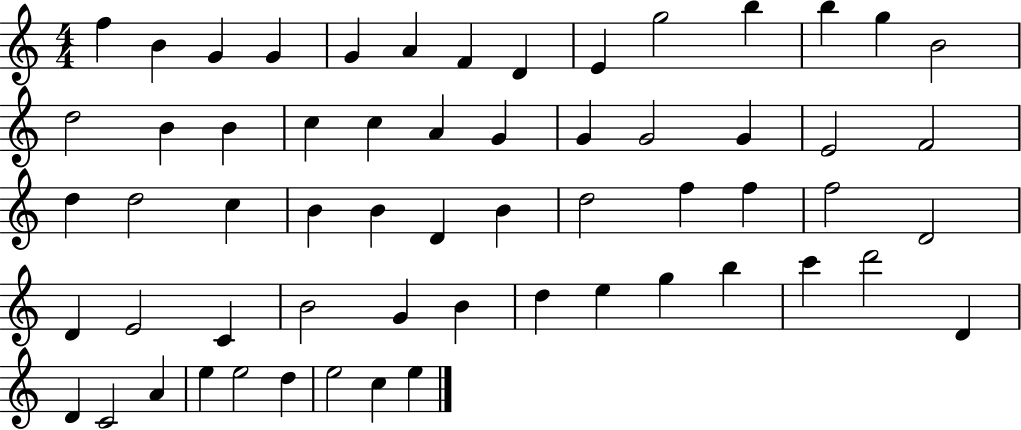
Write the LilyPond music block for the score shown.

{
  \clef treble
  \numericTimeSignature
  \time 4/4
  \key c \major
  f''4 b'4 g'4 g'4 | g'4 a'4 f'4 d'4 | e'4 g''2 b''4 | b''4 g''4 b'2 | \break d''2 b'4 b'4 | c''4 c''4 a'4 g'4 | g'4 g'2 g'4 | e'2 f'2 | \break d''4 d''2 c''4 | b'4 b'4 d'4 b'4 | d''2 f''4 f''4 | f''2 d'2 | \break d'4 e'2 c'4 | b'2 g'4 b'4 | d''4 e''4 g''4 b''4 | c'''4 d'''2 d'4 | \break d'4 c'2 a'4 | e''4 e''2 d''4 | e''2 c''4 e''4 | \bar "|."
}